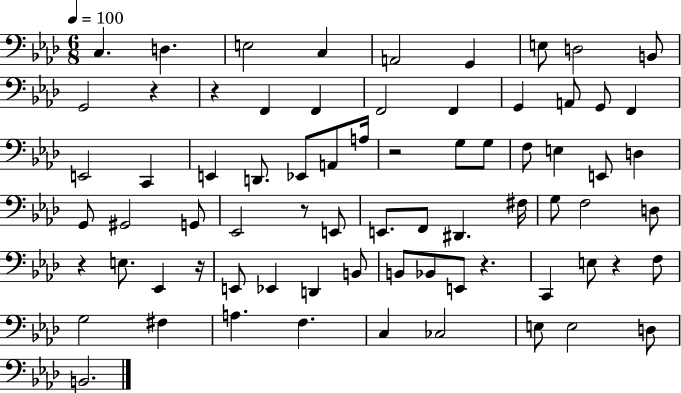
{
  \clef bass
  \numericTimeSignature
  \time 6/8
  \key aes \major
  \tempo 4 = 100
  c4. d4. | e2 c4 | a,2 g,4 | e8 d2 b,8 | \break g,2 r4 | r4 f,4 f,4 | f,2 f,4 | g,4 a,8 g,8 f,4 | \break e,2 c,4 | e,4 d,8. ees,8 a,8 a16 | r2 g8 g8 | f8 e4 e,8 d4 | \break g,8 gis,2 g,8 | ees,2 r8 e,8 | e,8. f,8 dis,4. fis16 | g8 f2 d8 | \break r4 e8. ees,4 r16 | e,8 ees,4 d,4 b,8 | b,8 bes,8 e,8 r4. | c,4 e8 r4 f8 | \break g2 fis4 | a4. f4. | c4 ces2 | e8 e2 d8 | \break b,2. | \bar "|."
}